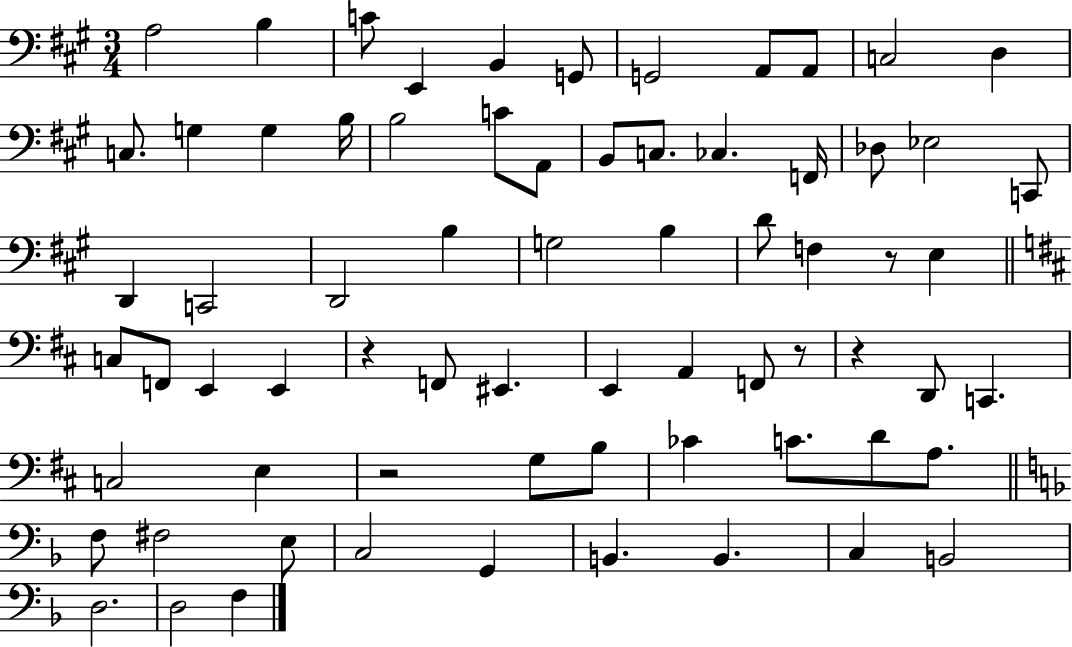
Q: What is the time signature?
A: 3/4